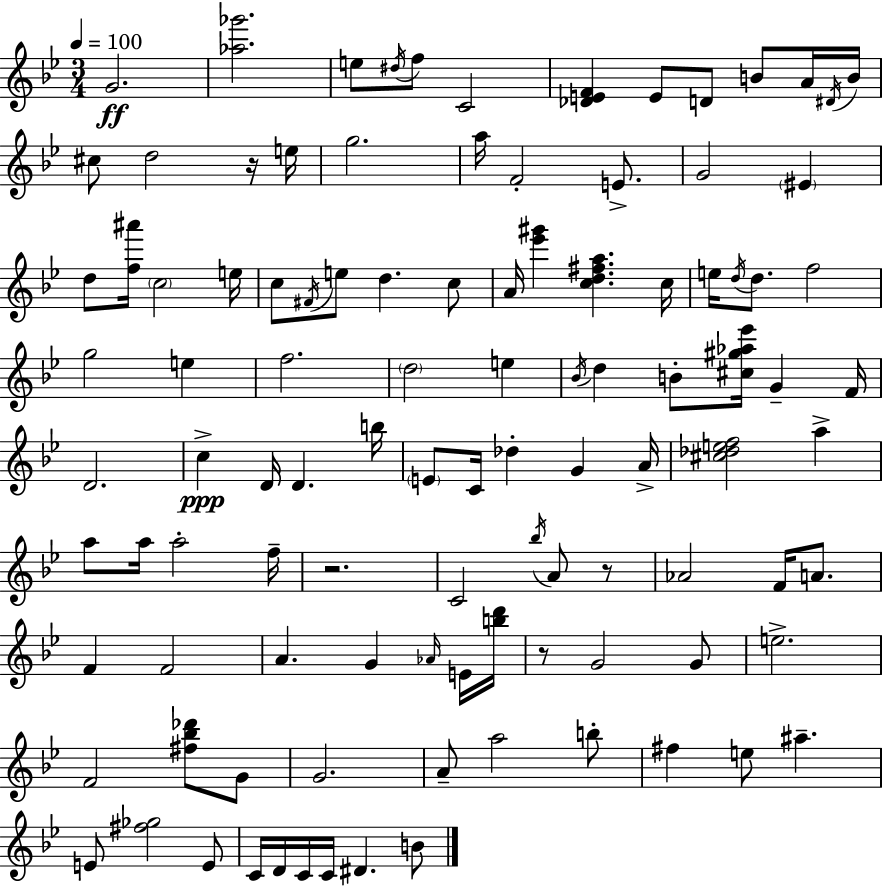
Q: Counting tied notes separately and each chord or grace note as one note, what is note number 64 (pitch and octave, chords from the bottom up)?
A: A5